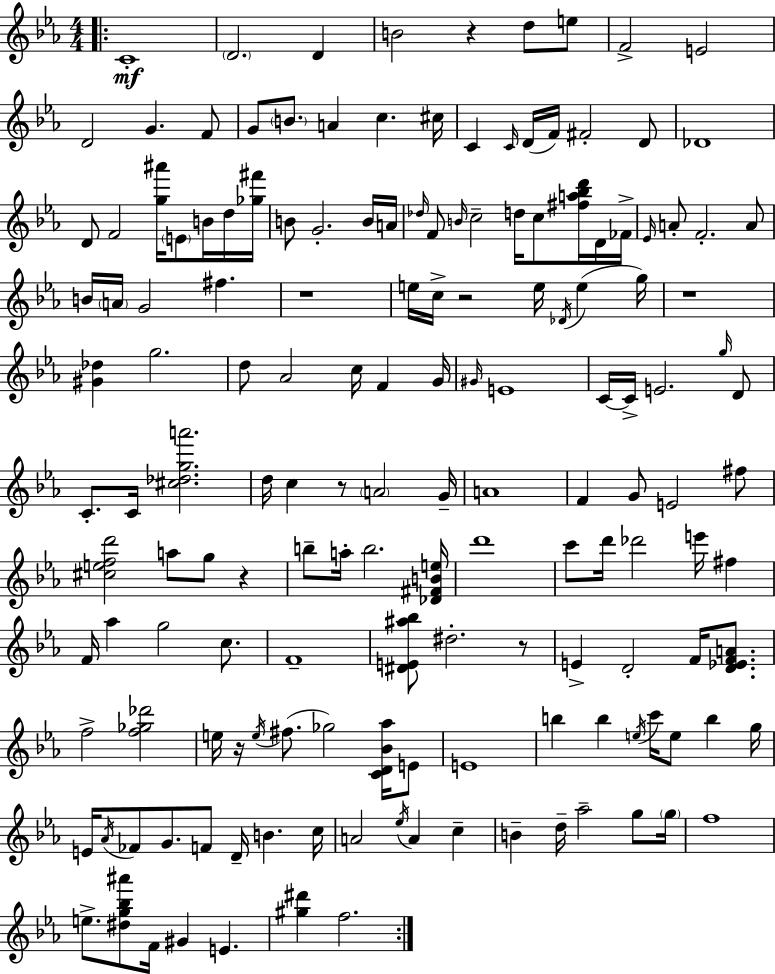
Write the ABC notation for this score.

X:1
T:
M:4/4
L:1/8
K:Eb
|: !mf!.C8 | D6 D2 | =B4 z2 d =e | !accent!F4 =E4 |
D4 G3 F | G =B3/2 =A2 c3 ^c/2 | C2 {C/2} (D/2 F/2) .^F4 D | _D8 |
D F4 [g^a']/2 =E =B/2 d/2 [_g^f']/2 | =B .G6 =B/2 =A/2 | {_d/2} F {=B/2} !tenuto!c4 =d/2 c [^f=a_b=d']/2 =D/2 !accent!_F/2 | {E/2} .=A .F6 =A |
=B/2 =A/2 G4 ^f3 | z8 | =e/2 !accent!c/2 z4 =e/2 {/_D/2} (=e2 g/2) | z8 |
[^G_d]2 =g6 | d A4 c/2 F2 G/2 | {^G/2} =E8 | C/2- !accent!C/2 =E6 {g/2} D |
.C3/2 C/2 [^c_dg=a']6 | d/2 c2 z =A4 !tenuto!G/2 | =A8 | F2 G =E4 ^f |
[^c=efd']4 =a g z2 | !tenuto!=b .=a/2 =b6 [_D^F=B=e]/2 | d'8 | c' d'/2 _d'4 =e'/2 ^f2 |
F/2 a2 g4 c3/2 | !tenuto!F8 | [^D=E^ab] .^d6 z | !accent!=E2 .D4 F/2 [D_EF=A]3/2 |
!accent!f4 [f_g_d']4 | =e/2 z/2 {/=e/2} (^f3/2 _g4) [CDBa]/2 =E | =E8 | =b2 =b2 {/=e/2} c'/2 =e =b2 g/2 |
=E/2 {/A/2} _F G3/2 =F !tenuto!D/2 =B3 c/2 | =A4 {/e/2} =A2 !tenuto!c2 | !tenuto!=B2 !tenuto!d/2 !tenuto!a4 g g/2 | f8 |
!accent!=e3/2 [^dgb^a'] F/2 ^G2 =E3 | [^g^d']2 f6 :|